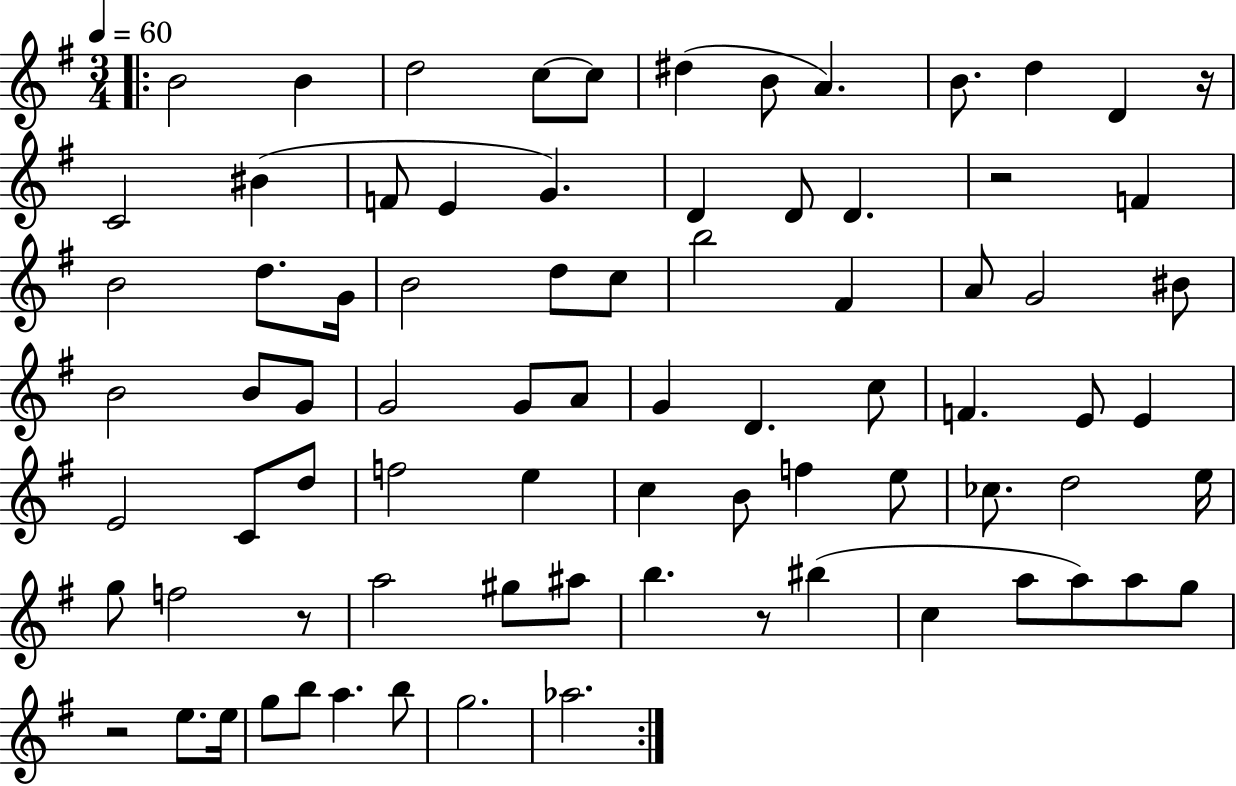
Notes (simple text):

B4/h B4/q D5/h C5/e C5/e D#5/q B4/e A4/q. B4/e. D5/q D4/q R/s C4/h B#4/q F4/e E4/q G4/q. D4/q D4/e D4/q. R/h F4/q B4/h D5/e. G4/s B4/h D5/e C5/e B5/h F#4/q A4/e G4/h B#4/e B4/h B4/e G4/e G4/h G4/e A4/e G4/q D4/q. C5/e F4/q. E4/e E4/q E4/h C4/e D5/e F5/h E5/q C5/q B4/e F5/q E5/e Cb5/e. D5/h E5/s G5/e F5/h R/e A5/h G#5/e A#5/e B5/q. R/e B#5/q C5/q A5/e A5/e A5/e G5/e R/h E5/e. E5/s G5/e B5/e A5/q. B5/e G5/h. Ab5/h.